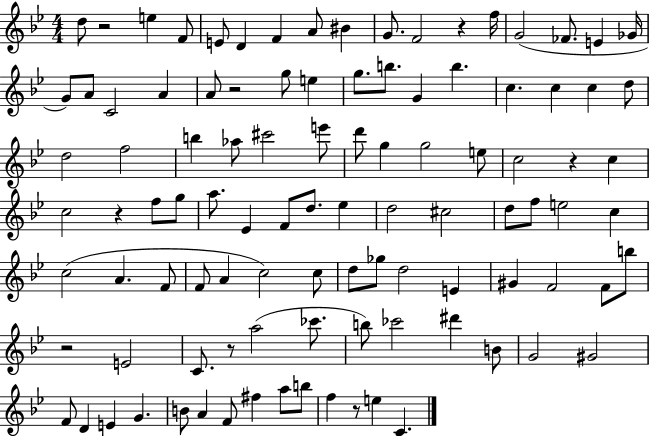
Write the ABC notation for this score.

X:1
T:
M:4/4
L:1/8
K:Bb
d z4 =e2 F | =E D2 F2 A ^B2 | G3/2 F4 z2 f/2 | (G4 _F3/2 =E2 _G/2 |
G) A C4 A2 | A z4 g =e2 | g3/2 =b3/2 G2 =b3 | c3 c2 c2 d |
d4 f4 | =b2 _a ^c'4 =e' | d' g2 g4 =e | c4 z2 c2 |
c4 z2 f g | a3/2 E2 F d3/2 e2 | d4 ^c4 | d f =e4 c2 |
(c4 A3 F | F A2 c4) c | d _g d4 =E2 | ^G2 F4 F =b |
z4 =E4 | C3/2 z (a4 _c'3/2 | =b) _c'4 ^d'2 =B | G4 ^G4 |
F D2 =E2 G3 | =B A2 F ^f2 a =b | f2 z =e2 C3 |]